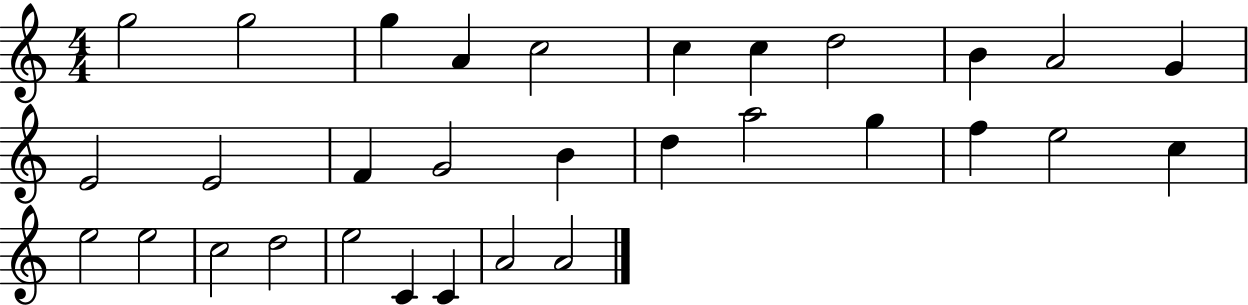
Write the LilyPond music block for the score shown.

{
  \clef treble
  \numericTimeSignature
  \time 4/4
  \key c \major
  g''2 g''2 | g''4 a'4 c''2 | c''4 c''4 d''2 | b'4 a'2 g'4 | \break e'2 e'2 | f'4 g'2 b'4 | d''4 a''2 g''4 | f''4 e''2 c''4 | \break e''2 e''2 | c''2 d''2 | e''2 c'4 c'4 | a'2 a'2 | \break \bar "|."
}